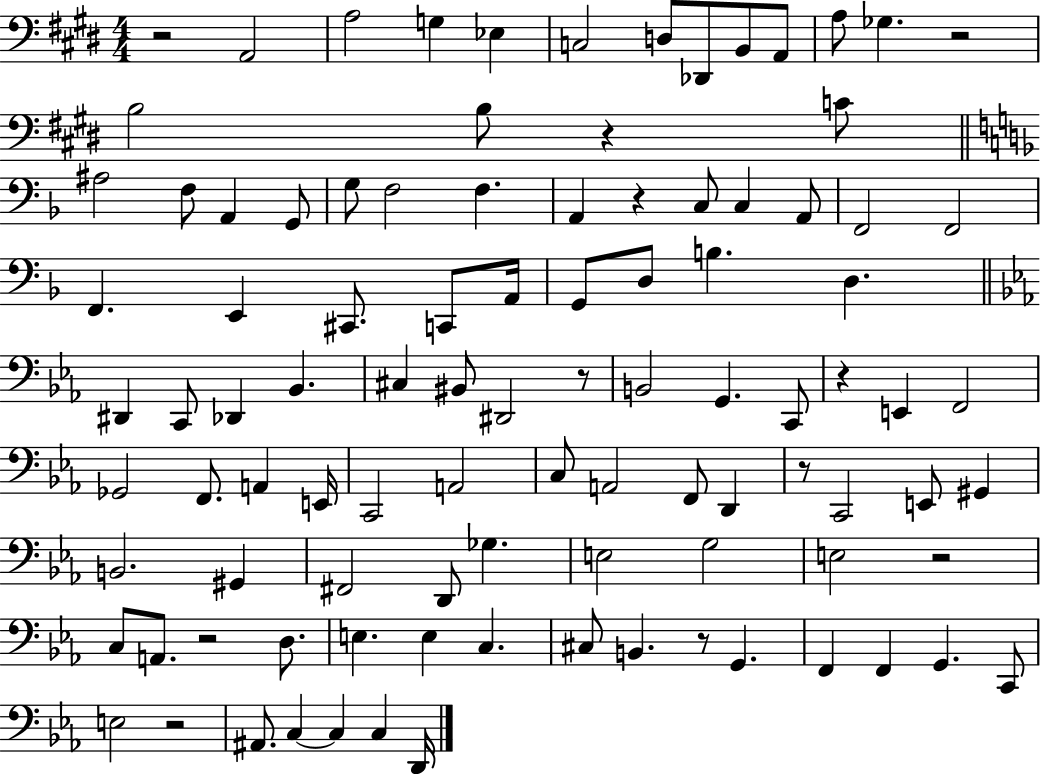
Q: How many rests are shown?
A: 11